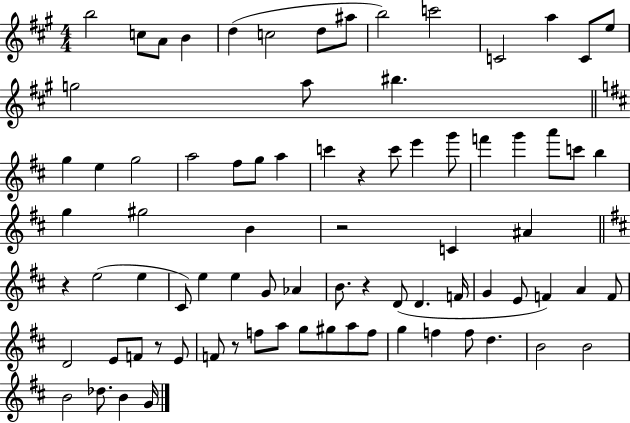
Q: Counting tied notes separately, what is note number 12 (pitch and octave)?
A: A5